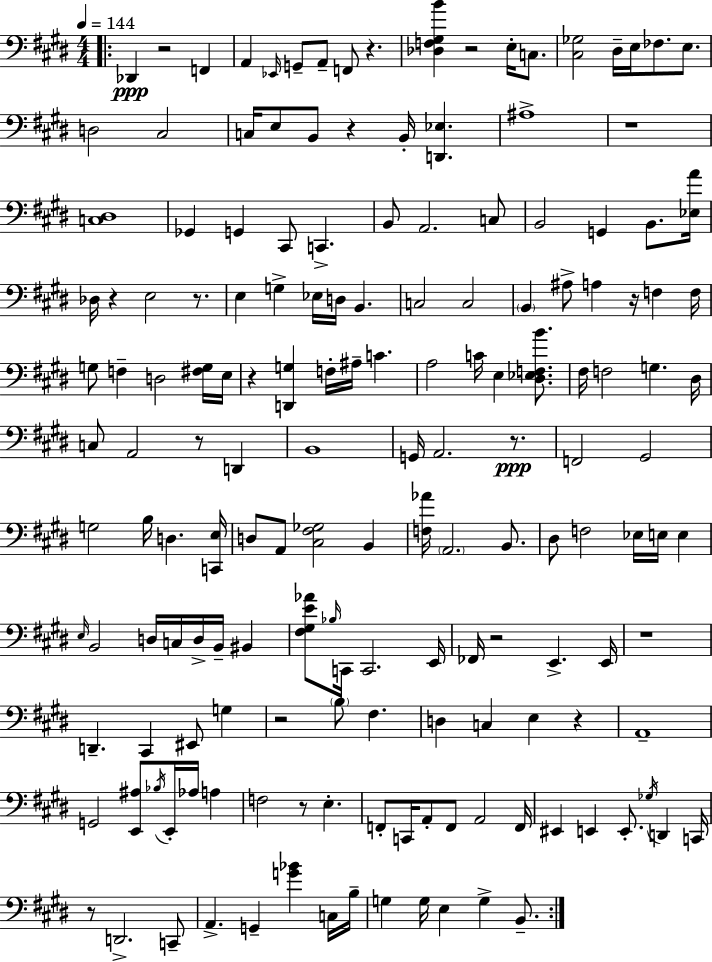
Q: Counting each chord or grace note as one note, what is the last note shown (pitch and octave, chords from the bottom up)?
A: B2